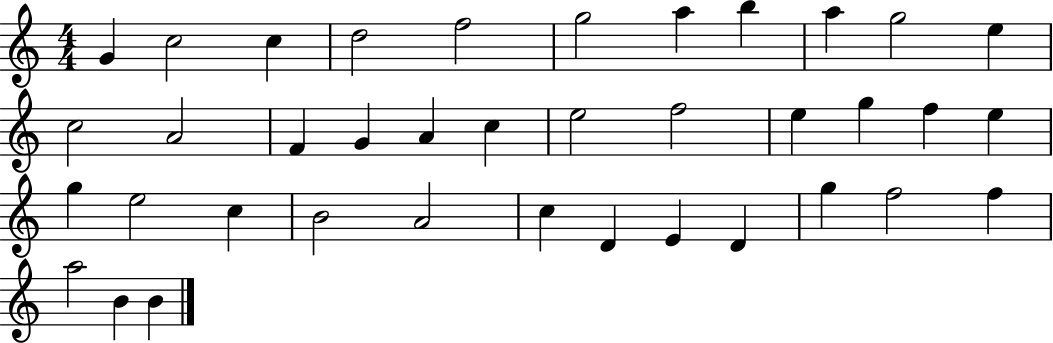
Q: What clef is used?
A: treble